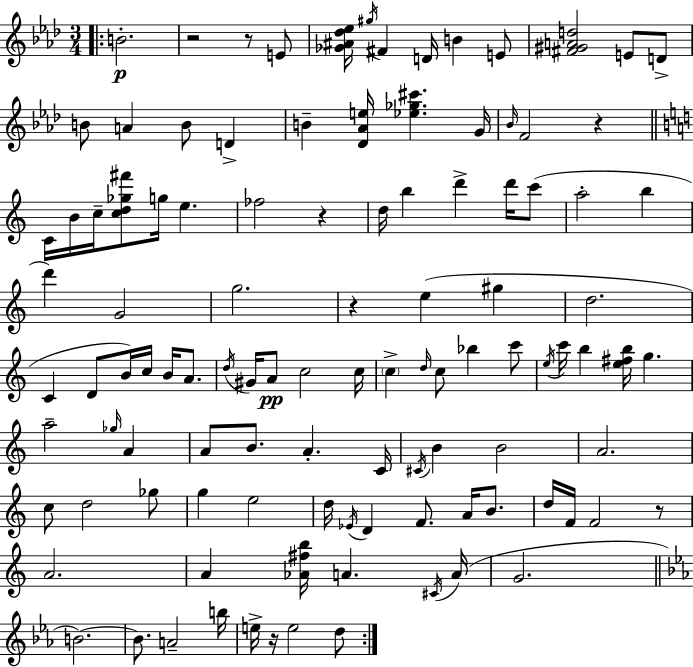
{
  \clef treble
  \numericTimeSignature
  \time 3/4
  \key f \minor
  \repeat volta 2 { \bar ".|:" b'2.-.\p | r2 r8 e'8 | <ges' ais' des'' ees''>16 \acciaccatura { gis''16 } fis'4 d'16 b'4 e'8 | <fis' gis' a' d''>2 e'8 d'8-> | \break b'8 a'4 b'8 d'4-> | b'4-- <des' aes' e''>16 <ees'' ges'' cis'''>4. g'16 | \grace { bes'16 } f'2 r4 | \bar "||" \break \key c \major c'16 b'16 c''16-- <c'' d'' ges'' fis'''>8 g''16 e''4. | fes''2 r4 | d''16 b''4 d'''4-> d'''16 c'''8( | a''2-. b''4 | \break d'''4) g'2 | g''2. | r4 e''4( gis''4 | d''2. | \break c'4 d'8 b'16) c''16 b'16 a'8. | \acciaccatura { d''16 } gis'16 a'8\pp c''2 c''16 | \parenthesize c''4-> \grace { d''16 } c''8 bes''4 c'''8 | \acciaccatura { e''16 } c'''16 b''4 <e'' fis'' b''>16 g''4. | \break a''2-- \grace { ges''16 } a'4 | a'8 b'8. a'4.-. c'16 | \acciaccatura { cis'16 } b'4 b'2 | a'2. | \break c''8 d''2 ges''8 | g''4 e''2 | d''16 \acciaccatura { ees'16 } d'4 f'8. a'16 b'8. | d''16 f'16 f'2 r8 | \break a'2. | a'4 <aes' fis'' b''>16 a'4. \acciaccatura { cis'16 } a'16( | g'2. | \bar "||" \break \key ees \major b'2.~) | b'8. a'2-- b''16 | e''16-> r16 e''2 d''8 | }
}